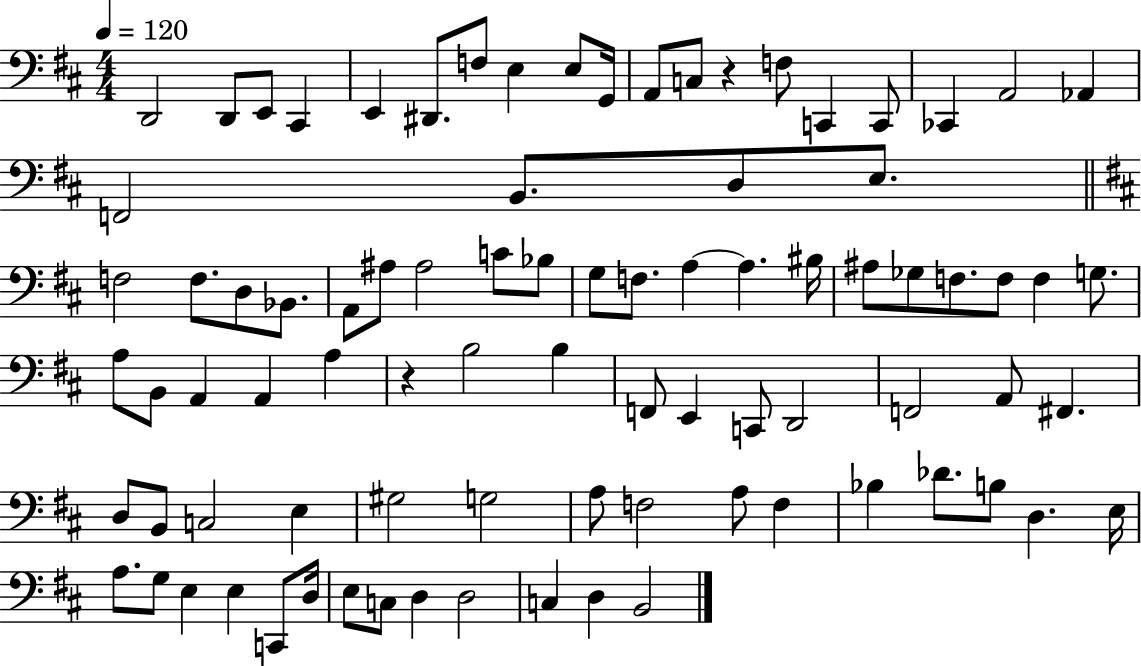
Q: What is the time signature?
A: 4/4